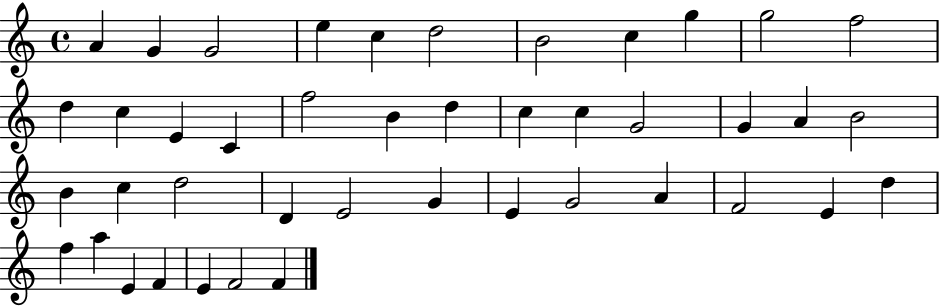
A4/q G4/q G4/h E5/q C5/q D5/h B4/h C5/q G5/q G5/h F5/h D5/q C5/q E4/q C4/q F5/h B4/q D5/q C5/q C5/q G4/h G4/q A4/q B4/h B4/q C5/q D5/h D4/q E4/h G4/q E4/q G4/h A4/q F4/h E4/q D5/q F5/q A5/q E4/q F4/q E4/q F4/h F4/q